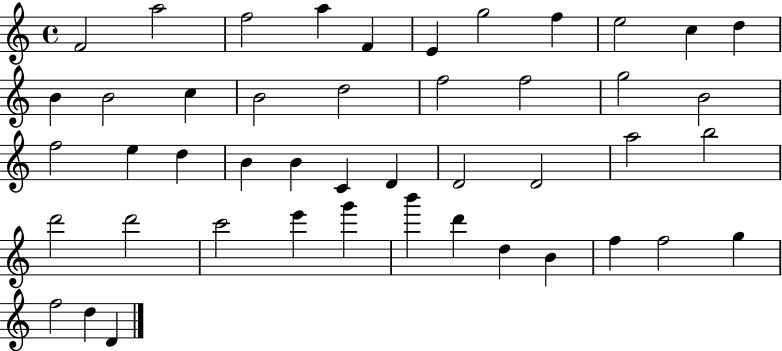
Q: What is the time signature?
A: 4/4